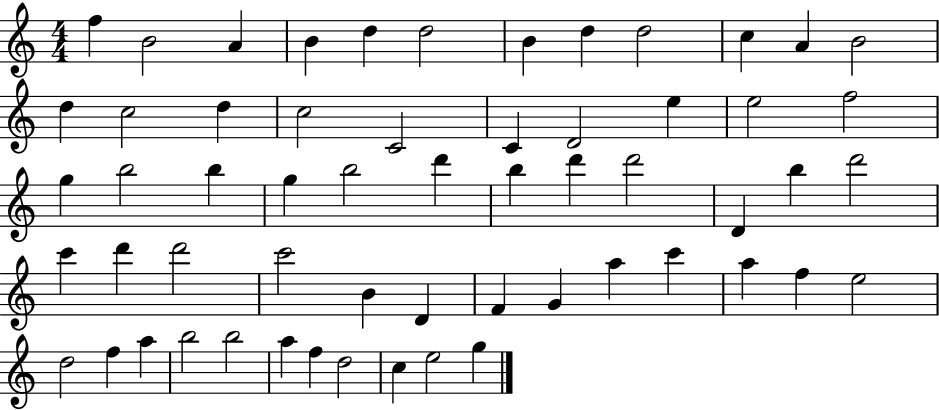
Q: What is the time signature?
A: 4/4